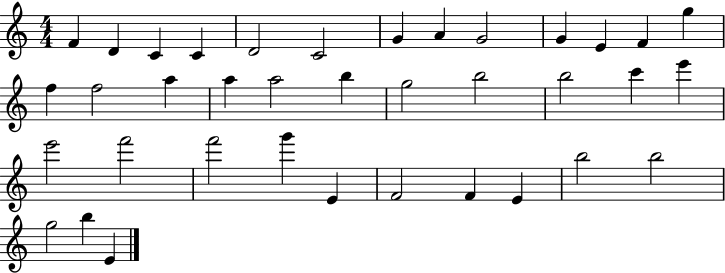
{
  \clef treble
  \numericTimeSignature
  \time 4/4
  \key c \major
  f'4 d'4 c'4 c'4 | d'2 c'2 | g'4 a'4 g'2 | g'4 e'4 f'4 g''4 | \break f''4 f''2 a''4 | a''4 a''2 b''4 | g''2 b''2 | b''2 c'''4 e'''4 | \break e'''2 f'''2 | f'''2 g'''4 e'4 | f'2 f'4 e'4 | b''2 b''2 | \break g''2 b''4 e'4 | \bar "|."
}